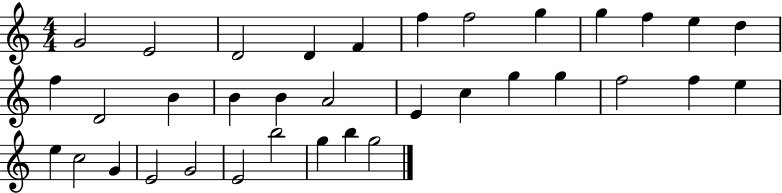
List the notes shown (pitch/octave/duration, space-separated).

G4/h E4/h D4/h D4/q F4/q F5/q F5/h G5/q G5/q F5/q E5/q D5/q F5/q D4/h B4/q B4/q B4/q A4/h E4/q C5/q G5/q G5/q F5/h F5/q E5/q E5/q C5/h G4/q E4/h G4/h E4/h B5/h G5/q B5/q G5/h